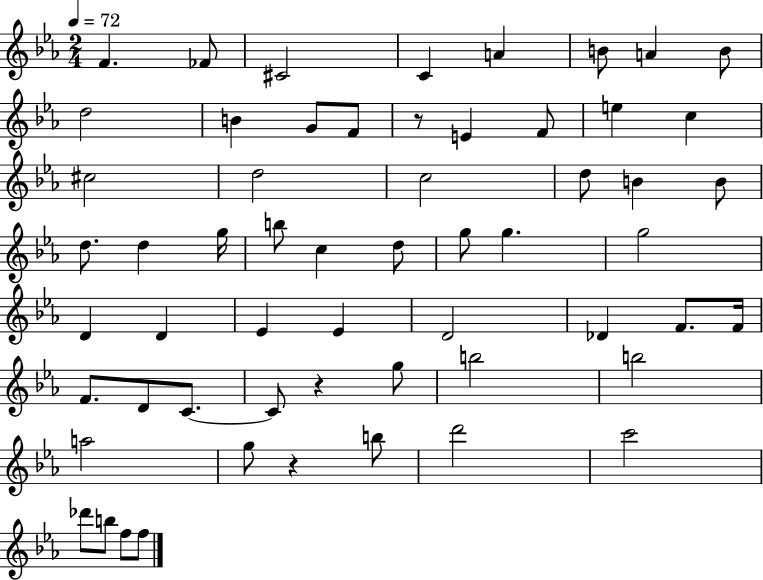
F4/q. Fb4/e C#4/h C4/q A4/q B4/e A4/q B4/e D5/h B4/q G4/e F4/e R/e E4/q F4/e E5/q C5/q C#5/h D5/h C5/h D5/e B4/q B4/e D5/e. D5/q G5/s B5/e C5/q D5/e G5/e G5/q. G5/h D4/q D4/q Eb4/q Eb4/q D4/h Db4/q F4/e. F4/s F4/e. D4/e C4/e. C4/e R/q G5/e B5/h B5/h A5/h G5/e R/q B5/e D6/h C6/h Db6/e B5/e F5/e F5/e